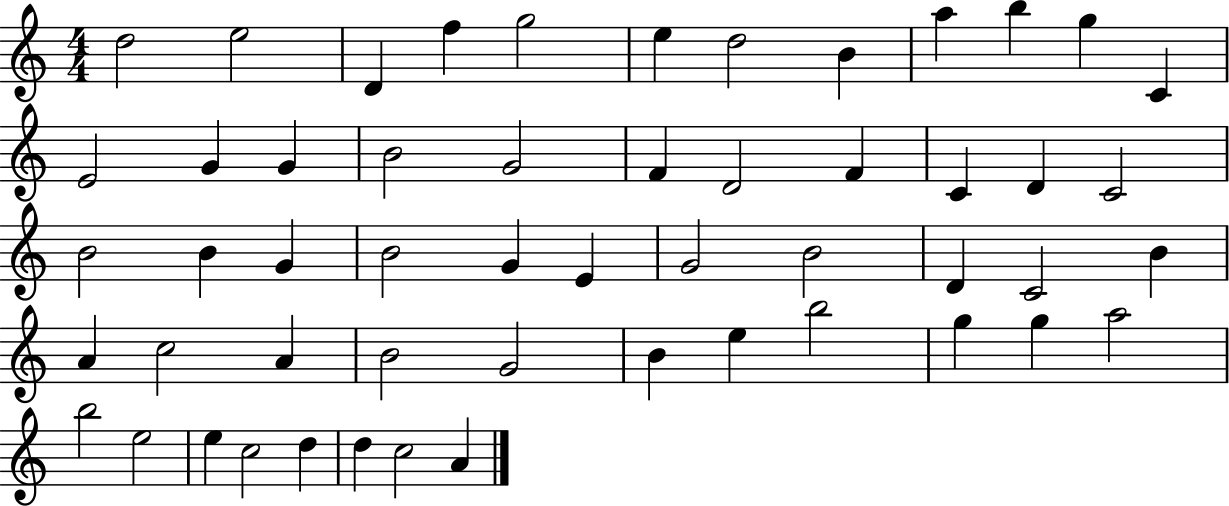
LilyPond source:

{
  \clef treble
  \numericTimeSignature
  \time 4/4
  \key c \major
  d''2 e''2 | d'4 f''4 g''2 | e''4 d''2 b'4 | a''4 b''4 g''4 c'4 | \break e'2 g'4 g'4 | b'2 g'2 | f'4 d'2 f'4 | c'4 d'4 c'2 | \break b'2 b'4 g'4 | b'2 g'4 e'4 | g'2 b'2 | d'4 c'2 b'4 | \break a'4 c''2 a'4 | b'2 g'2 | b'4 e''4 b''2 | g''4 g''4 a''2 | \break b''2 e''2 | e''4 c''2 d''4 | d''4 c''2 a'4 | \bar "|."
}